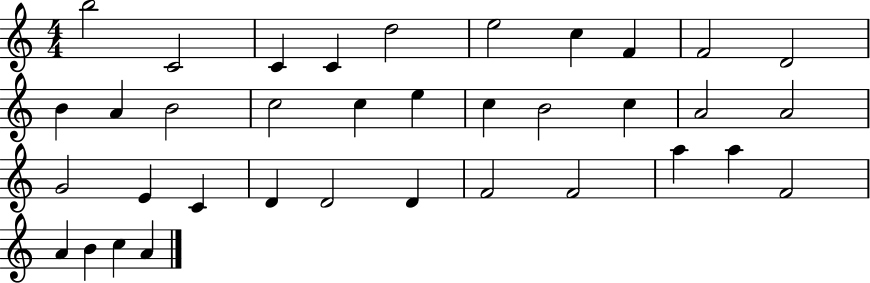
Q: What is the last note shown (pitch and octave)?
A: A4